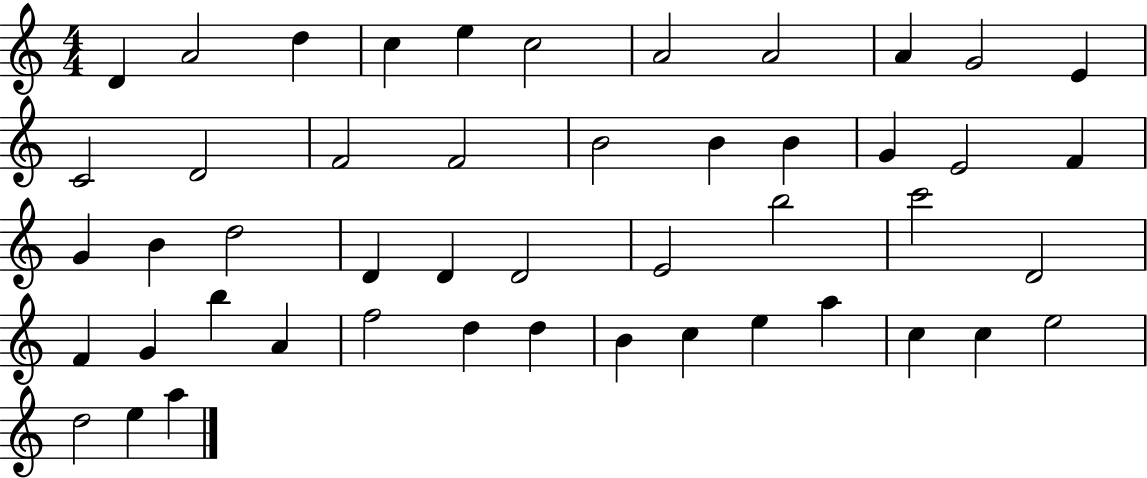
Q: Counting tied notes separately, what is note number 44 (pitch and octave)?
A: C5